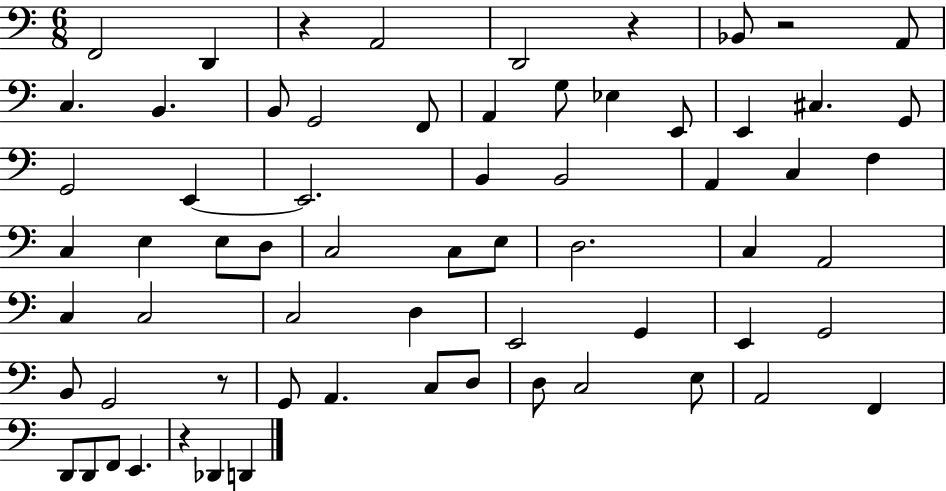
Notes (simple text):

F2/h D2/q R/q A2/h D2/h R/q Bb2/e R/h A2/e C3/q. B2/q. B2/e G2/h F2/e A2/q G3/e Eb3/q E2/e E2/q C#3/q. G2/e G2/h E2/q E2/h. B2/q B2/h A2/q C3/q F3/q C3/q E3/q E3/e D3/e C3/h C3/e E3/e D3/h. C3/q A2/h C3/q C3/h C3/h D3/q E2/h G2/q E2/q G2/h B2/e G2/h R/e G2/e A2/q. C3/e D3/e D3/e C3/h E3/e A2/h F2/q D2/e D2/e F2/e E2/q. R/q Db2/q D2/q